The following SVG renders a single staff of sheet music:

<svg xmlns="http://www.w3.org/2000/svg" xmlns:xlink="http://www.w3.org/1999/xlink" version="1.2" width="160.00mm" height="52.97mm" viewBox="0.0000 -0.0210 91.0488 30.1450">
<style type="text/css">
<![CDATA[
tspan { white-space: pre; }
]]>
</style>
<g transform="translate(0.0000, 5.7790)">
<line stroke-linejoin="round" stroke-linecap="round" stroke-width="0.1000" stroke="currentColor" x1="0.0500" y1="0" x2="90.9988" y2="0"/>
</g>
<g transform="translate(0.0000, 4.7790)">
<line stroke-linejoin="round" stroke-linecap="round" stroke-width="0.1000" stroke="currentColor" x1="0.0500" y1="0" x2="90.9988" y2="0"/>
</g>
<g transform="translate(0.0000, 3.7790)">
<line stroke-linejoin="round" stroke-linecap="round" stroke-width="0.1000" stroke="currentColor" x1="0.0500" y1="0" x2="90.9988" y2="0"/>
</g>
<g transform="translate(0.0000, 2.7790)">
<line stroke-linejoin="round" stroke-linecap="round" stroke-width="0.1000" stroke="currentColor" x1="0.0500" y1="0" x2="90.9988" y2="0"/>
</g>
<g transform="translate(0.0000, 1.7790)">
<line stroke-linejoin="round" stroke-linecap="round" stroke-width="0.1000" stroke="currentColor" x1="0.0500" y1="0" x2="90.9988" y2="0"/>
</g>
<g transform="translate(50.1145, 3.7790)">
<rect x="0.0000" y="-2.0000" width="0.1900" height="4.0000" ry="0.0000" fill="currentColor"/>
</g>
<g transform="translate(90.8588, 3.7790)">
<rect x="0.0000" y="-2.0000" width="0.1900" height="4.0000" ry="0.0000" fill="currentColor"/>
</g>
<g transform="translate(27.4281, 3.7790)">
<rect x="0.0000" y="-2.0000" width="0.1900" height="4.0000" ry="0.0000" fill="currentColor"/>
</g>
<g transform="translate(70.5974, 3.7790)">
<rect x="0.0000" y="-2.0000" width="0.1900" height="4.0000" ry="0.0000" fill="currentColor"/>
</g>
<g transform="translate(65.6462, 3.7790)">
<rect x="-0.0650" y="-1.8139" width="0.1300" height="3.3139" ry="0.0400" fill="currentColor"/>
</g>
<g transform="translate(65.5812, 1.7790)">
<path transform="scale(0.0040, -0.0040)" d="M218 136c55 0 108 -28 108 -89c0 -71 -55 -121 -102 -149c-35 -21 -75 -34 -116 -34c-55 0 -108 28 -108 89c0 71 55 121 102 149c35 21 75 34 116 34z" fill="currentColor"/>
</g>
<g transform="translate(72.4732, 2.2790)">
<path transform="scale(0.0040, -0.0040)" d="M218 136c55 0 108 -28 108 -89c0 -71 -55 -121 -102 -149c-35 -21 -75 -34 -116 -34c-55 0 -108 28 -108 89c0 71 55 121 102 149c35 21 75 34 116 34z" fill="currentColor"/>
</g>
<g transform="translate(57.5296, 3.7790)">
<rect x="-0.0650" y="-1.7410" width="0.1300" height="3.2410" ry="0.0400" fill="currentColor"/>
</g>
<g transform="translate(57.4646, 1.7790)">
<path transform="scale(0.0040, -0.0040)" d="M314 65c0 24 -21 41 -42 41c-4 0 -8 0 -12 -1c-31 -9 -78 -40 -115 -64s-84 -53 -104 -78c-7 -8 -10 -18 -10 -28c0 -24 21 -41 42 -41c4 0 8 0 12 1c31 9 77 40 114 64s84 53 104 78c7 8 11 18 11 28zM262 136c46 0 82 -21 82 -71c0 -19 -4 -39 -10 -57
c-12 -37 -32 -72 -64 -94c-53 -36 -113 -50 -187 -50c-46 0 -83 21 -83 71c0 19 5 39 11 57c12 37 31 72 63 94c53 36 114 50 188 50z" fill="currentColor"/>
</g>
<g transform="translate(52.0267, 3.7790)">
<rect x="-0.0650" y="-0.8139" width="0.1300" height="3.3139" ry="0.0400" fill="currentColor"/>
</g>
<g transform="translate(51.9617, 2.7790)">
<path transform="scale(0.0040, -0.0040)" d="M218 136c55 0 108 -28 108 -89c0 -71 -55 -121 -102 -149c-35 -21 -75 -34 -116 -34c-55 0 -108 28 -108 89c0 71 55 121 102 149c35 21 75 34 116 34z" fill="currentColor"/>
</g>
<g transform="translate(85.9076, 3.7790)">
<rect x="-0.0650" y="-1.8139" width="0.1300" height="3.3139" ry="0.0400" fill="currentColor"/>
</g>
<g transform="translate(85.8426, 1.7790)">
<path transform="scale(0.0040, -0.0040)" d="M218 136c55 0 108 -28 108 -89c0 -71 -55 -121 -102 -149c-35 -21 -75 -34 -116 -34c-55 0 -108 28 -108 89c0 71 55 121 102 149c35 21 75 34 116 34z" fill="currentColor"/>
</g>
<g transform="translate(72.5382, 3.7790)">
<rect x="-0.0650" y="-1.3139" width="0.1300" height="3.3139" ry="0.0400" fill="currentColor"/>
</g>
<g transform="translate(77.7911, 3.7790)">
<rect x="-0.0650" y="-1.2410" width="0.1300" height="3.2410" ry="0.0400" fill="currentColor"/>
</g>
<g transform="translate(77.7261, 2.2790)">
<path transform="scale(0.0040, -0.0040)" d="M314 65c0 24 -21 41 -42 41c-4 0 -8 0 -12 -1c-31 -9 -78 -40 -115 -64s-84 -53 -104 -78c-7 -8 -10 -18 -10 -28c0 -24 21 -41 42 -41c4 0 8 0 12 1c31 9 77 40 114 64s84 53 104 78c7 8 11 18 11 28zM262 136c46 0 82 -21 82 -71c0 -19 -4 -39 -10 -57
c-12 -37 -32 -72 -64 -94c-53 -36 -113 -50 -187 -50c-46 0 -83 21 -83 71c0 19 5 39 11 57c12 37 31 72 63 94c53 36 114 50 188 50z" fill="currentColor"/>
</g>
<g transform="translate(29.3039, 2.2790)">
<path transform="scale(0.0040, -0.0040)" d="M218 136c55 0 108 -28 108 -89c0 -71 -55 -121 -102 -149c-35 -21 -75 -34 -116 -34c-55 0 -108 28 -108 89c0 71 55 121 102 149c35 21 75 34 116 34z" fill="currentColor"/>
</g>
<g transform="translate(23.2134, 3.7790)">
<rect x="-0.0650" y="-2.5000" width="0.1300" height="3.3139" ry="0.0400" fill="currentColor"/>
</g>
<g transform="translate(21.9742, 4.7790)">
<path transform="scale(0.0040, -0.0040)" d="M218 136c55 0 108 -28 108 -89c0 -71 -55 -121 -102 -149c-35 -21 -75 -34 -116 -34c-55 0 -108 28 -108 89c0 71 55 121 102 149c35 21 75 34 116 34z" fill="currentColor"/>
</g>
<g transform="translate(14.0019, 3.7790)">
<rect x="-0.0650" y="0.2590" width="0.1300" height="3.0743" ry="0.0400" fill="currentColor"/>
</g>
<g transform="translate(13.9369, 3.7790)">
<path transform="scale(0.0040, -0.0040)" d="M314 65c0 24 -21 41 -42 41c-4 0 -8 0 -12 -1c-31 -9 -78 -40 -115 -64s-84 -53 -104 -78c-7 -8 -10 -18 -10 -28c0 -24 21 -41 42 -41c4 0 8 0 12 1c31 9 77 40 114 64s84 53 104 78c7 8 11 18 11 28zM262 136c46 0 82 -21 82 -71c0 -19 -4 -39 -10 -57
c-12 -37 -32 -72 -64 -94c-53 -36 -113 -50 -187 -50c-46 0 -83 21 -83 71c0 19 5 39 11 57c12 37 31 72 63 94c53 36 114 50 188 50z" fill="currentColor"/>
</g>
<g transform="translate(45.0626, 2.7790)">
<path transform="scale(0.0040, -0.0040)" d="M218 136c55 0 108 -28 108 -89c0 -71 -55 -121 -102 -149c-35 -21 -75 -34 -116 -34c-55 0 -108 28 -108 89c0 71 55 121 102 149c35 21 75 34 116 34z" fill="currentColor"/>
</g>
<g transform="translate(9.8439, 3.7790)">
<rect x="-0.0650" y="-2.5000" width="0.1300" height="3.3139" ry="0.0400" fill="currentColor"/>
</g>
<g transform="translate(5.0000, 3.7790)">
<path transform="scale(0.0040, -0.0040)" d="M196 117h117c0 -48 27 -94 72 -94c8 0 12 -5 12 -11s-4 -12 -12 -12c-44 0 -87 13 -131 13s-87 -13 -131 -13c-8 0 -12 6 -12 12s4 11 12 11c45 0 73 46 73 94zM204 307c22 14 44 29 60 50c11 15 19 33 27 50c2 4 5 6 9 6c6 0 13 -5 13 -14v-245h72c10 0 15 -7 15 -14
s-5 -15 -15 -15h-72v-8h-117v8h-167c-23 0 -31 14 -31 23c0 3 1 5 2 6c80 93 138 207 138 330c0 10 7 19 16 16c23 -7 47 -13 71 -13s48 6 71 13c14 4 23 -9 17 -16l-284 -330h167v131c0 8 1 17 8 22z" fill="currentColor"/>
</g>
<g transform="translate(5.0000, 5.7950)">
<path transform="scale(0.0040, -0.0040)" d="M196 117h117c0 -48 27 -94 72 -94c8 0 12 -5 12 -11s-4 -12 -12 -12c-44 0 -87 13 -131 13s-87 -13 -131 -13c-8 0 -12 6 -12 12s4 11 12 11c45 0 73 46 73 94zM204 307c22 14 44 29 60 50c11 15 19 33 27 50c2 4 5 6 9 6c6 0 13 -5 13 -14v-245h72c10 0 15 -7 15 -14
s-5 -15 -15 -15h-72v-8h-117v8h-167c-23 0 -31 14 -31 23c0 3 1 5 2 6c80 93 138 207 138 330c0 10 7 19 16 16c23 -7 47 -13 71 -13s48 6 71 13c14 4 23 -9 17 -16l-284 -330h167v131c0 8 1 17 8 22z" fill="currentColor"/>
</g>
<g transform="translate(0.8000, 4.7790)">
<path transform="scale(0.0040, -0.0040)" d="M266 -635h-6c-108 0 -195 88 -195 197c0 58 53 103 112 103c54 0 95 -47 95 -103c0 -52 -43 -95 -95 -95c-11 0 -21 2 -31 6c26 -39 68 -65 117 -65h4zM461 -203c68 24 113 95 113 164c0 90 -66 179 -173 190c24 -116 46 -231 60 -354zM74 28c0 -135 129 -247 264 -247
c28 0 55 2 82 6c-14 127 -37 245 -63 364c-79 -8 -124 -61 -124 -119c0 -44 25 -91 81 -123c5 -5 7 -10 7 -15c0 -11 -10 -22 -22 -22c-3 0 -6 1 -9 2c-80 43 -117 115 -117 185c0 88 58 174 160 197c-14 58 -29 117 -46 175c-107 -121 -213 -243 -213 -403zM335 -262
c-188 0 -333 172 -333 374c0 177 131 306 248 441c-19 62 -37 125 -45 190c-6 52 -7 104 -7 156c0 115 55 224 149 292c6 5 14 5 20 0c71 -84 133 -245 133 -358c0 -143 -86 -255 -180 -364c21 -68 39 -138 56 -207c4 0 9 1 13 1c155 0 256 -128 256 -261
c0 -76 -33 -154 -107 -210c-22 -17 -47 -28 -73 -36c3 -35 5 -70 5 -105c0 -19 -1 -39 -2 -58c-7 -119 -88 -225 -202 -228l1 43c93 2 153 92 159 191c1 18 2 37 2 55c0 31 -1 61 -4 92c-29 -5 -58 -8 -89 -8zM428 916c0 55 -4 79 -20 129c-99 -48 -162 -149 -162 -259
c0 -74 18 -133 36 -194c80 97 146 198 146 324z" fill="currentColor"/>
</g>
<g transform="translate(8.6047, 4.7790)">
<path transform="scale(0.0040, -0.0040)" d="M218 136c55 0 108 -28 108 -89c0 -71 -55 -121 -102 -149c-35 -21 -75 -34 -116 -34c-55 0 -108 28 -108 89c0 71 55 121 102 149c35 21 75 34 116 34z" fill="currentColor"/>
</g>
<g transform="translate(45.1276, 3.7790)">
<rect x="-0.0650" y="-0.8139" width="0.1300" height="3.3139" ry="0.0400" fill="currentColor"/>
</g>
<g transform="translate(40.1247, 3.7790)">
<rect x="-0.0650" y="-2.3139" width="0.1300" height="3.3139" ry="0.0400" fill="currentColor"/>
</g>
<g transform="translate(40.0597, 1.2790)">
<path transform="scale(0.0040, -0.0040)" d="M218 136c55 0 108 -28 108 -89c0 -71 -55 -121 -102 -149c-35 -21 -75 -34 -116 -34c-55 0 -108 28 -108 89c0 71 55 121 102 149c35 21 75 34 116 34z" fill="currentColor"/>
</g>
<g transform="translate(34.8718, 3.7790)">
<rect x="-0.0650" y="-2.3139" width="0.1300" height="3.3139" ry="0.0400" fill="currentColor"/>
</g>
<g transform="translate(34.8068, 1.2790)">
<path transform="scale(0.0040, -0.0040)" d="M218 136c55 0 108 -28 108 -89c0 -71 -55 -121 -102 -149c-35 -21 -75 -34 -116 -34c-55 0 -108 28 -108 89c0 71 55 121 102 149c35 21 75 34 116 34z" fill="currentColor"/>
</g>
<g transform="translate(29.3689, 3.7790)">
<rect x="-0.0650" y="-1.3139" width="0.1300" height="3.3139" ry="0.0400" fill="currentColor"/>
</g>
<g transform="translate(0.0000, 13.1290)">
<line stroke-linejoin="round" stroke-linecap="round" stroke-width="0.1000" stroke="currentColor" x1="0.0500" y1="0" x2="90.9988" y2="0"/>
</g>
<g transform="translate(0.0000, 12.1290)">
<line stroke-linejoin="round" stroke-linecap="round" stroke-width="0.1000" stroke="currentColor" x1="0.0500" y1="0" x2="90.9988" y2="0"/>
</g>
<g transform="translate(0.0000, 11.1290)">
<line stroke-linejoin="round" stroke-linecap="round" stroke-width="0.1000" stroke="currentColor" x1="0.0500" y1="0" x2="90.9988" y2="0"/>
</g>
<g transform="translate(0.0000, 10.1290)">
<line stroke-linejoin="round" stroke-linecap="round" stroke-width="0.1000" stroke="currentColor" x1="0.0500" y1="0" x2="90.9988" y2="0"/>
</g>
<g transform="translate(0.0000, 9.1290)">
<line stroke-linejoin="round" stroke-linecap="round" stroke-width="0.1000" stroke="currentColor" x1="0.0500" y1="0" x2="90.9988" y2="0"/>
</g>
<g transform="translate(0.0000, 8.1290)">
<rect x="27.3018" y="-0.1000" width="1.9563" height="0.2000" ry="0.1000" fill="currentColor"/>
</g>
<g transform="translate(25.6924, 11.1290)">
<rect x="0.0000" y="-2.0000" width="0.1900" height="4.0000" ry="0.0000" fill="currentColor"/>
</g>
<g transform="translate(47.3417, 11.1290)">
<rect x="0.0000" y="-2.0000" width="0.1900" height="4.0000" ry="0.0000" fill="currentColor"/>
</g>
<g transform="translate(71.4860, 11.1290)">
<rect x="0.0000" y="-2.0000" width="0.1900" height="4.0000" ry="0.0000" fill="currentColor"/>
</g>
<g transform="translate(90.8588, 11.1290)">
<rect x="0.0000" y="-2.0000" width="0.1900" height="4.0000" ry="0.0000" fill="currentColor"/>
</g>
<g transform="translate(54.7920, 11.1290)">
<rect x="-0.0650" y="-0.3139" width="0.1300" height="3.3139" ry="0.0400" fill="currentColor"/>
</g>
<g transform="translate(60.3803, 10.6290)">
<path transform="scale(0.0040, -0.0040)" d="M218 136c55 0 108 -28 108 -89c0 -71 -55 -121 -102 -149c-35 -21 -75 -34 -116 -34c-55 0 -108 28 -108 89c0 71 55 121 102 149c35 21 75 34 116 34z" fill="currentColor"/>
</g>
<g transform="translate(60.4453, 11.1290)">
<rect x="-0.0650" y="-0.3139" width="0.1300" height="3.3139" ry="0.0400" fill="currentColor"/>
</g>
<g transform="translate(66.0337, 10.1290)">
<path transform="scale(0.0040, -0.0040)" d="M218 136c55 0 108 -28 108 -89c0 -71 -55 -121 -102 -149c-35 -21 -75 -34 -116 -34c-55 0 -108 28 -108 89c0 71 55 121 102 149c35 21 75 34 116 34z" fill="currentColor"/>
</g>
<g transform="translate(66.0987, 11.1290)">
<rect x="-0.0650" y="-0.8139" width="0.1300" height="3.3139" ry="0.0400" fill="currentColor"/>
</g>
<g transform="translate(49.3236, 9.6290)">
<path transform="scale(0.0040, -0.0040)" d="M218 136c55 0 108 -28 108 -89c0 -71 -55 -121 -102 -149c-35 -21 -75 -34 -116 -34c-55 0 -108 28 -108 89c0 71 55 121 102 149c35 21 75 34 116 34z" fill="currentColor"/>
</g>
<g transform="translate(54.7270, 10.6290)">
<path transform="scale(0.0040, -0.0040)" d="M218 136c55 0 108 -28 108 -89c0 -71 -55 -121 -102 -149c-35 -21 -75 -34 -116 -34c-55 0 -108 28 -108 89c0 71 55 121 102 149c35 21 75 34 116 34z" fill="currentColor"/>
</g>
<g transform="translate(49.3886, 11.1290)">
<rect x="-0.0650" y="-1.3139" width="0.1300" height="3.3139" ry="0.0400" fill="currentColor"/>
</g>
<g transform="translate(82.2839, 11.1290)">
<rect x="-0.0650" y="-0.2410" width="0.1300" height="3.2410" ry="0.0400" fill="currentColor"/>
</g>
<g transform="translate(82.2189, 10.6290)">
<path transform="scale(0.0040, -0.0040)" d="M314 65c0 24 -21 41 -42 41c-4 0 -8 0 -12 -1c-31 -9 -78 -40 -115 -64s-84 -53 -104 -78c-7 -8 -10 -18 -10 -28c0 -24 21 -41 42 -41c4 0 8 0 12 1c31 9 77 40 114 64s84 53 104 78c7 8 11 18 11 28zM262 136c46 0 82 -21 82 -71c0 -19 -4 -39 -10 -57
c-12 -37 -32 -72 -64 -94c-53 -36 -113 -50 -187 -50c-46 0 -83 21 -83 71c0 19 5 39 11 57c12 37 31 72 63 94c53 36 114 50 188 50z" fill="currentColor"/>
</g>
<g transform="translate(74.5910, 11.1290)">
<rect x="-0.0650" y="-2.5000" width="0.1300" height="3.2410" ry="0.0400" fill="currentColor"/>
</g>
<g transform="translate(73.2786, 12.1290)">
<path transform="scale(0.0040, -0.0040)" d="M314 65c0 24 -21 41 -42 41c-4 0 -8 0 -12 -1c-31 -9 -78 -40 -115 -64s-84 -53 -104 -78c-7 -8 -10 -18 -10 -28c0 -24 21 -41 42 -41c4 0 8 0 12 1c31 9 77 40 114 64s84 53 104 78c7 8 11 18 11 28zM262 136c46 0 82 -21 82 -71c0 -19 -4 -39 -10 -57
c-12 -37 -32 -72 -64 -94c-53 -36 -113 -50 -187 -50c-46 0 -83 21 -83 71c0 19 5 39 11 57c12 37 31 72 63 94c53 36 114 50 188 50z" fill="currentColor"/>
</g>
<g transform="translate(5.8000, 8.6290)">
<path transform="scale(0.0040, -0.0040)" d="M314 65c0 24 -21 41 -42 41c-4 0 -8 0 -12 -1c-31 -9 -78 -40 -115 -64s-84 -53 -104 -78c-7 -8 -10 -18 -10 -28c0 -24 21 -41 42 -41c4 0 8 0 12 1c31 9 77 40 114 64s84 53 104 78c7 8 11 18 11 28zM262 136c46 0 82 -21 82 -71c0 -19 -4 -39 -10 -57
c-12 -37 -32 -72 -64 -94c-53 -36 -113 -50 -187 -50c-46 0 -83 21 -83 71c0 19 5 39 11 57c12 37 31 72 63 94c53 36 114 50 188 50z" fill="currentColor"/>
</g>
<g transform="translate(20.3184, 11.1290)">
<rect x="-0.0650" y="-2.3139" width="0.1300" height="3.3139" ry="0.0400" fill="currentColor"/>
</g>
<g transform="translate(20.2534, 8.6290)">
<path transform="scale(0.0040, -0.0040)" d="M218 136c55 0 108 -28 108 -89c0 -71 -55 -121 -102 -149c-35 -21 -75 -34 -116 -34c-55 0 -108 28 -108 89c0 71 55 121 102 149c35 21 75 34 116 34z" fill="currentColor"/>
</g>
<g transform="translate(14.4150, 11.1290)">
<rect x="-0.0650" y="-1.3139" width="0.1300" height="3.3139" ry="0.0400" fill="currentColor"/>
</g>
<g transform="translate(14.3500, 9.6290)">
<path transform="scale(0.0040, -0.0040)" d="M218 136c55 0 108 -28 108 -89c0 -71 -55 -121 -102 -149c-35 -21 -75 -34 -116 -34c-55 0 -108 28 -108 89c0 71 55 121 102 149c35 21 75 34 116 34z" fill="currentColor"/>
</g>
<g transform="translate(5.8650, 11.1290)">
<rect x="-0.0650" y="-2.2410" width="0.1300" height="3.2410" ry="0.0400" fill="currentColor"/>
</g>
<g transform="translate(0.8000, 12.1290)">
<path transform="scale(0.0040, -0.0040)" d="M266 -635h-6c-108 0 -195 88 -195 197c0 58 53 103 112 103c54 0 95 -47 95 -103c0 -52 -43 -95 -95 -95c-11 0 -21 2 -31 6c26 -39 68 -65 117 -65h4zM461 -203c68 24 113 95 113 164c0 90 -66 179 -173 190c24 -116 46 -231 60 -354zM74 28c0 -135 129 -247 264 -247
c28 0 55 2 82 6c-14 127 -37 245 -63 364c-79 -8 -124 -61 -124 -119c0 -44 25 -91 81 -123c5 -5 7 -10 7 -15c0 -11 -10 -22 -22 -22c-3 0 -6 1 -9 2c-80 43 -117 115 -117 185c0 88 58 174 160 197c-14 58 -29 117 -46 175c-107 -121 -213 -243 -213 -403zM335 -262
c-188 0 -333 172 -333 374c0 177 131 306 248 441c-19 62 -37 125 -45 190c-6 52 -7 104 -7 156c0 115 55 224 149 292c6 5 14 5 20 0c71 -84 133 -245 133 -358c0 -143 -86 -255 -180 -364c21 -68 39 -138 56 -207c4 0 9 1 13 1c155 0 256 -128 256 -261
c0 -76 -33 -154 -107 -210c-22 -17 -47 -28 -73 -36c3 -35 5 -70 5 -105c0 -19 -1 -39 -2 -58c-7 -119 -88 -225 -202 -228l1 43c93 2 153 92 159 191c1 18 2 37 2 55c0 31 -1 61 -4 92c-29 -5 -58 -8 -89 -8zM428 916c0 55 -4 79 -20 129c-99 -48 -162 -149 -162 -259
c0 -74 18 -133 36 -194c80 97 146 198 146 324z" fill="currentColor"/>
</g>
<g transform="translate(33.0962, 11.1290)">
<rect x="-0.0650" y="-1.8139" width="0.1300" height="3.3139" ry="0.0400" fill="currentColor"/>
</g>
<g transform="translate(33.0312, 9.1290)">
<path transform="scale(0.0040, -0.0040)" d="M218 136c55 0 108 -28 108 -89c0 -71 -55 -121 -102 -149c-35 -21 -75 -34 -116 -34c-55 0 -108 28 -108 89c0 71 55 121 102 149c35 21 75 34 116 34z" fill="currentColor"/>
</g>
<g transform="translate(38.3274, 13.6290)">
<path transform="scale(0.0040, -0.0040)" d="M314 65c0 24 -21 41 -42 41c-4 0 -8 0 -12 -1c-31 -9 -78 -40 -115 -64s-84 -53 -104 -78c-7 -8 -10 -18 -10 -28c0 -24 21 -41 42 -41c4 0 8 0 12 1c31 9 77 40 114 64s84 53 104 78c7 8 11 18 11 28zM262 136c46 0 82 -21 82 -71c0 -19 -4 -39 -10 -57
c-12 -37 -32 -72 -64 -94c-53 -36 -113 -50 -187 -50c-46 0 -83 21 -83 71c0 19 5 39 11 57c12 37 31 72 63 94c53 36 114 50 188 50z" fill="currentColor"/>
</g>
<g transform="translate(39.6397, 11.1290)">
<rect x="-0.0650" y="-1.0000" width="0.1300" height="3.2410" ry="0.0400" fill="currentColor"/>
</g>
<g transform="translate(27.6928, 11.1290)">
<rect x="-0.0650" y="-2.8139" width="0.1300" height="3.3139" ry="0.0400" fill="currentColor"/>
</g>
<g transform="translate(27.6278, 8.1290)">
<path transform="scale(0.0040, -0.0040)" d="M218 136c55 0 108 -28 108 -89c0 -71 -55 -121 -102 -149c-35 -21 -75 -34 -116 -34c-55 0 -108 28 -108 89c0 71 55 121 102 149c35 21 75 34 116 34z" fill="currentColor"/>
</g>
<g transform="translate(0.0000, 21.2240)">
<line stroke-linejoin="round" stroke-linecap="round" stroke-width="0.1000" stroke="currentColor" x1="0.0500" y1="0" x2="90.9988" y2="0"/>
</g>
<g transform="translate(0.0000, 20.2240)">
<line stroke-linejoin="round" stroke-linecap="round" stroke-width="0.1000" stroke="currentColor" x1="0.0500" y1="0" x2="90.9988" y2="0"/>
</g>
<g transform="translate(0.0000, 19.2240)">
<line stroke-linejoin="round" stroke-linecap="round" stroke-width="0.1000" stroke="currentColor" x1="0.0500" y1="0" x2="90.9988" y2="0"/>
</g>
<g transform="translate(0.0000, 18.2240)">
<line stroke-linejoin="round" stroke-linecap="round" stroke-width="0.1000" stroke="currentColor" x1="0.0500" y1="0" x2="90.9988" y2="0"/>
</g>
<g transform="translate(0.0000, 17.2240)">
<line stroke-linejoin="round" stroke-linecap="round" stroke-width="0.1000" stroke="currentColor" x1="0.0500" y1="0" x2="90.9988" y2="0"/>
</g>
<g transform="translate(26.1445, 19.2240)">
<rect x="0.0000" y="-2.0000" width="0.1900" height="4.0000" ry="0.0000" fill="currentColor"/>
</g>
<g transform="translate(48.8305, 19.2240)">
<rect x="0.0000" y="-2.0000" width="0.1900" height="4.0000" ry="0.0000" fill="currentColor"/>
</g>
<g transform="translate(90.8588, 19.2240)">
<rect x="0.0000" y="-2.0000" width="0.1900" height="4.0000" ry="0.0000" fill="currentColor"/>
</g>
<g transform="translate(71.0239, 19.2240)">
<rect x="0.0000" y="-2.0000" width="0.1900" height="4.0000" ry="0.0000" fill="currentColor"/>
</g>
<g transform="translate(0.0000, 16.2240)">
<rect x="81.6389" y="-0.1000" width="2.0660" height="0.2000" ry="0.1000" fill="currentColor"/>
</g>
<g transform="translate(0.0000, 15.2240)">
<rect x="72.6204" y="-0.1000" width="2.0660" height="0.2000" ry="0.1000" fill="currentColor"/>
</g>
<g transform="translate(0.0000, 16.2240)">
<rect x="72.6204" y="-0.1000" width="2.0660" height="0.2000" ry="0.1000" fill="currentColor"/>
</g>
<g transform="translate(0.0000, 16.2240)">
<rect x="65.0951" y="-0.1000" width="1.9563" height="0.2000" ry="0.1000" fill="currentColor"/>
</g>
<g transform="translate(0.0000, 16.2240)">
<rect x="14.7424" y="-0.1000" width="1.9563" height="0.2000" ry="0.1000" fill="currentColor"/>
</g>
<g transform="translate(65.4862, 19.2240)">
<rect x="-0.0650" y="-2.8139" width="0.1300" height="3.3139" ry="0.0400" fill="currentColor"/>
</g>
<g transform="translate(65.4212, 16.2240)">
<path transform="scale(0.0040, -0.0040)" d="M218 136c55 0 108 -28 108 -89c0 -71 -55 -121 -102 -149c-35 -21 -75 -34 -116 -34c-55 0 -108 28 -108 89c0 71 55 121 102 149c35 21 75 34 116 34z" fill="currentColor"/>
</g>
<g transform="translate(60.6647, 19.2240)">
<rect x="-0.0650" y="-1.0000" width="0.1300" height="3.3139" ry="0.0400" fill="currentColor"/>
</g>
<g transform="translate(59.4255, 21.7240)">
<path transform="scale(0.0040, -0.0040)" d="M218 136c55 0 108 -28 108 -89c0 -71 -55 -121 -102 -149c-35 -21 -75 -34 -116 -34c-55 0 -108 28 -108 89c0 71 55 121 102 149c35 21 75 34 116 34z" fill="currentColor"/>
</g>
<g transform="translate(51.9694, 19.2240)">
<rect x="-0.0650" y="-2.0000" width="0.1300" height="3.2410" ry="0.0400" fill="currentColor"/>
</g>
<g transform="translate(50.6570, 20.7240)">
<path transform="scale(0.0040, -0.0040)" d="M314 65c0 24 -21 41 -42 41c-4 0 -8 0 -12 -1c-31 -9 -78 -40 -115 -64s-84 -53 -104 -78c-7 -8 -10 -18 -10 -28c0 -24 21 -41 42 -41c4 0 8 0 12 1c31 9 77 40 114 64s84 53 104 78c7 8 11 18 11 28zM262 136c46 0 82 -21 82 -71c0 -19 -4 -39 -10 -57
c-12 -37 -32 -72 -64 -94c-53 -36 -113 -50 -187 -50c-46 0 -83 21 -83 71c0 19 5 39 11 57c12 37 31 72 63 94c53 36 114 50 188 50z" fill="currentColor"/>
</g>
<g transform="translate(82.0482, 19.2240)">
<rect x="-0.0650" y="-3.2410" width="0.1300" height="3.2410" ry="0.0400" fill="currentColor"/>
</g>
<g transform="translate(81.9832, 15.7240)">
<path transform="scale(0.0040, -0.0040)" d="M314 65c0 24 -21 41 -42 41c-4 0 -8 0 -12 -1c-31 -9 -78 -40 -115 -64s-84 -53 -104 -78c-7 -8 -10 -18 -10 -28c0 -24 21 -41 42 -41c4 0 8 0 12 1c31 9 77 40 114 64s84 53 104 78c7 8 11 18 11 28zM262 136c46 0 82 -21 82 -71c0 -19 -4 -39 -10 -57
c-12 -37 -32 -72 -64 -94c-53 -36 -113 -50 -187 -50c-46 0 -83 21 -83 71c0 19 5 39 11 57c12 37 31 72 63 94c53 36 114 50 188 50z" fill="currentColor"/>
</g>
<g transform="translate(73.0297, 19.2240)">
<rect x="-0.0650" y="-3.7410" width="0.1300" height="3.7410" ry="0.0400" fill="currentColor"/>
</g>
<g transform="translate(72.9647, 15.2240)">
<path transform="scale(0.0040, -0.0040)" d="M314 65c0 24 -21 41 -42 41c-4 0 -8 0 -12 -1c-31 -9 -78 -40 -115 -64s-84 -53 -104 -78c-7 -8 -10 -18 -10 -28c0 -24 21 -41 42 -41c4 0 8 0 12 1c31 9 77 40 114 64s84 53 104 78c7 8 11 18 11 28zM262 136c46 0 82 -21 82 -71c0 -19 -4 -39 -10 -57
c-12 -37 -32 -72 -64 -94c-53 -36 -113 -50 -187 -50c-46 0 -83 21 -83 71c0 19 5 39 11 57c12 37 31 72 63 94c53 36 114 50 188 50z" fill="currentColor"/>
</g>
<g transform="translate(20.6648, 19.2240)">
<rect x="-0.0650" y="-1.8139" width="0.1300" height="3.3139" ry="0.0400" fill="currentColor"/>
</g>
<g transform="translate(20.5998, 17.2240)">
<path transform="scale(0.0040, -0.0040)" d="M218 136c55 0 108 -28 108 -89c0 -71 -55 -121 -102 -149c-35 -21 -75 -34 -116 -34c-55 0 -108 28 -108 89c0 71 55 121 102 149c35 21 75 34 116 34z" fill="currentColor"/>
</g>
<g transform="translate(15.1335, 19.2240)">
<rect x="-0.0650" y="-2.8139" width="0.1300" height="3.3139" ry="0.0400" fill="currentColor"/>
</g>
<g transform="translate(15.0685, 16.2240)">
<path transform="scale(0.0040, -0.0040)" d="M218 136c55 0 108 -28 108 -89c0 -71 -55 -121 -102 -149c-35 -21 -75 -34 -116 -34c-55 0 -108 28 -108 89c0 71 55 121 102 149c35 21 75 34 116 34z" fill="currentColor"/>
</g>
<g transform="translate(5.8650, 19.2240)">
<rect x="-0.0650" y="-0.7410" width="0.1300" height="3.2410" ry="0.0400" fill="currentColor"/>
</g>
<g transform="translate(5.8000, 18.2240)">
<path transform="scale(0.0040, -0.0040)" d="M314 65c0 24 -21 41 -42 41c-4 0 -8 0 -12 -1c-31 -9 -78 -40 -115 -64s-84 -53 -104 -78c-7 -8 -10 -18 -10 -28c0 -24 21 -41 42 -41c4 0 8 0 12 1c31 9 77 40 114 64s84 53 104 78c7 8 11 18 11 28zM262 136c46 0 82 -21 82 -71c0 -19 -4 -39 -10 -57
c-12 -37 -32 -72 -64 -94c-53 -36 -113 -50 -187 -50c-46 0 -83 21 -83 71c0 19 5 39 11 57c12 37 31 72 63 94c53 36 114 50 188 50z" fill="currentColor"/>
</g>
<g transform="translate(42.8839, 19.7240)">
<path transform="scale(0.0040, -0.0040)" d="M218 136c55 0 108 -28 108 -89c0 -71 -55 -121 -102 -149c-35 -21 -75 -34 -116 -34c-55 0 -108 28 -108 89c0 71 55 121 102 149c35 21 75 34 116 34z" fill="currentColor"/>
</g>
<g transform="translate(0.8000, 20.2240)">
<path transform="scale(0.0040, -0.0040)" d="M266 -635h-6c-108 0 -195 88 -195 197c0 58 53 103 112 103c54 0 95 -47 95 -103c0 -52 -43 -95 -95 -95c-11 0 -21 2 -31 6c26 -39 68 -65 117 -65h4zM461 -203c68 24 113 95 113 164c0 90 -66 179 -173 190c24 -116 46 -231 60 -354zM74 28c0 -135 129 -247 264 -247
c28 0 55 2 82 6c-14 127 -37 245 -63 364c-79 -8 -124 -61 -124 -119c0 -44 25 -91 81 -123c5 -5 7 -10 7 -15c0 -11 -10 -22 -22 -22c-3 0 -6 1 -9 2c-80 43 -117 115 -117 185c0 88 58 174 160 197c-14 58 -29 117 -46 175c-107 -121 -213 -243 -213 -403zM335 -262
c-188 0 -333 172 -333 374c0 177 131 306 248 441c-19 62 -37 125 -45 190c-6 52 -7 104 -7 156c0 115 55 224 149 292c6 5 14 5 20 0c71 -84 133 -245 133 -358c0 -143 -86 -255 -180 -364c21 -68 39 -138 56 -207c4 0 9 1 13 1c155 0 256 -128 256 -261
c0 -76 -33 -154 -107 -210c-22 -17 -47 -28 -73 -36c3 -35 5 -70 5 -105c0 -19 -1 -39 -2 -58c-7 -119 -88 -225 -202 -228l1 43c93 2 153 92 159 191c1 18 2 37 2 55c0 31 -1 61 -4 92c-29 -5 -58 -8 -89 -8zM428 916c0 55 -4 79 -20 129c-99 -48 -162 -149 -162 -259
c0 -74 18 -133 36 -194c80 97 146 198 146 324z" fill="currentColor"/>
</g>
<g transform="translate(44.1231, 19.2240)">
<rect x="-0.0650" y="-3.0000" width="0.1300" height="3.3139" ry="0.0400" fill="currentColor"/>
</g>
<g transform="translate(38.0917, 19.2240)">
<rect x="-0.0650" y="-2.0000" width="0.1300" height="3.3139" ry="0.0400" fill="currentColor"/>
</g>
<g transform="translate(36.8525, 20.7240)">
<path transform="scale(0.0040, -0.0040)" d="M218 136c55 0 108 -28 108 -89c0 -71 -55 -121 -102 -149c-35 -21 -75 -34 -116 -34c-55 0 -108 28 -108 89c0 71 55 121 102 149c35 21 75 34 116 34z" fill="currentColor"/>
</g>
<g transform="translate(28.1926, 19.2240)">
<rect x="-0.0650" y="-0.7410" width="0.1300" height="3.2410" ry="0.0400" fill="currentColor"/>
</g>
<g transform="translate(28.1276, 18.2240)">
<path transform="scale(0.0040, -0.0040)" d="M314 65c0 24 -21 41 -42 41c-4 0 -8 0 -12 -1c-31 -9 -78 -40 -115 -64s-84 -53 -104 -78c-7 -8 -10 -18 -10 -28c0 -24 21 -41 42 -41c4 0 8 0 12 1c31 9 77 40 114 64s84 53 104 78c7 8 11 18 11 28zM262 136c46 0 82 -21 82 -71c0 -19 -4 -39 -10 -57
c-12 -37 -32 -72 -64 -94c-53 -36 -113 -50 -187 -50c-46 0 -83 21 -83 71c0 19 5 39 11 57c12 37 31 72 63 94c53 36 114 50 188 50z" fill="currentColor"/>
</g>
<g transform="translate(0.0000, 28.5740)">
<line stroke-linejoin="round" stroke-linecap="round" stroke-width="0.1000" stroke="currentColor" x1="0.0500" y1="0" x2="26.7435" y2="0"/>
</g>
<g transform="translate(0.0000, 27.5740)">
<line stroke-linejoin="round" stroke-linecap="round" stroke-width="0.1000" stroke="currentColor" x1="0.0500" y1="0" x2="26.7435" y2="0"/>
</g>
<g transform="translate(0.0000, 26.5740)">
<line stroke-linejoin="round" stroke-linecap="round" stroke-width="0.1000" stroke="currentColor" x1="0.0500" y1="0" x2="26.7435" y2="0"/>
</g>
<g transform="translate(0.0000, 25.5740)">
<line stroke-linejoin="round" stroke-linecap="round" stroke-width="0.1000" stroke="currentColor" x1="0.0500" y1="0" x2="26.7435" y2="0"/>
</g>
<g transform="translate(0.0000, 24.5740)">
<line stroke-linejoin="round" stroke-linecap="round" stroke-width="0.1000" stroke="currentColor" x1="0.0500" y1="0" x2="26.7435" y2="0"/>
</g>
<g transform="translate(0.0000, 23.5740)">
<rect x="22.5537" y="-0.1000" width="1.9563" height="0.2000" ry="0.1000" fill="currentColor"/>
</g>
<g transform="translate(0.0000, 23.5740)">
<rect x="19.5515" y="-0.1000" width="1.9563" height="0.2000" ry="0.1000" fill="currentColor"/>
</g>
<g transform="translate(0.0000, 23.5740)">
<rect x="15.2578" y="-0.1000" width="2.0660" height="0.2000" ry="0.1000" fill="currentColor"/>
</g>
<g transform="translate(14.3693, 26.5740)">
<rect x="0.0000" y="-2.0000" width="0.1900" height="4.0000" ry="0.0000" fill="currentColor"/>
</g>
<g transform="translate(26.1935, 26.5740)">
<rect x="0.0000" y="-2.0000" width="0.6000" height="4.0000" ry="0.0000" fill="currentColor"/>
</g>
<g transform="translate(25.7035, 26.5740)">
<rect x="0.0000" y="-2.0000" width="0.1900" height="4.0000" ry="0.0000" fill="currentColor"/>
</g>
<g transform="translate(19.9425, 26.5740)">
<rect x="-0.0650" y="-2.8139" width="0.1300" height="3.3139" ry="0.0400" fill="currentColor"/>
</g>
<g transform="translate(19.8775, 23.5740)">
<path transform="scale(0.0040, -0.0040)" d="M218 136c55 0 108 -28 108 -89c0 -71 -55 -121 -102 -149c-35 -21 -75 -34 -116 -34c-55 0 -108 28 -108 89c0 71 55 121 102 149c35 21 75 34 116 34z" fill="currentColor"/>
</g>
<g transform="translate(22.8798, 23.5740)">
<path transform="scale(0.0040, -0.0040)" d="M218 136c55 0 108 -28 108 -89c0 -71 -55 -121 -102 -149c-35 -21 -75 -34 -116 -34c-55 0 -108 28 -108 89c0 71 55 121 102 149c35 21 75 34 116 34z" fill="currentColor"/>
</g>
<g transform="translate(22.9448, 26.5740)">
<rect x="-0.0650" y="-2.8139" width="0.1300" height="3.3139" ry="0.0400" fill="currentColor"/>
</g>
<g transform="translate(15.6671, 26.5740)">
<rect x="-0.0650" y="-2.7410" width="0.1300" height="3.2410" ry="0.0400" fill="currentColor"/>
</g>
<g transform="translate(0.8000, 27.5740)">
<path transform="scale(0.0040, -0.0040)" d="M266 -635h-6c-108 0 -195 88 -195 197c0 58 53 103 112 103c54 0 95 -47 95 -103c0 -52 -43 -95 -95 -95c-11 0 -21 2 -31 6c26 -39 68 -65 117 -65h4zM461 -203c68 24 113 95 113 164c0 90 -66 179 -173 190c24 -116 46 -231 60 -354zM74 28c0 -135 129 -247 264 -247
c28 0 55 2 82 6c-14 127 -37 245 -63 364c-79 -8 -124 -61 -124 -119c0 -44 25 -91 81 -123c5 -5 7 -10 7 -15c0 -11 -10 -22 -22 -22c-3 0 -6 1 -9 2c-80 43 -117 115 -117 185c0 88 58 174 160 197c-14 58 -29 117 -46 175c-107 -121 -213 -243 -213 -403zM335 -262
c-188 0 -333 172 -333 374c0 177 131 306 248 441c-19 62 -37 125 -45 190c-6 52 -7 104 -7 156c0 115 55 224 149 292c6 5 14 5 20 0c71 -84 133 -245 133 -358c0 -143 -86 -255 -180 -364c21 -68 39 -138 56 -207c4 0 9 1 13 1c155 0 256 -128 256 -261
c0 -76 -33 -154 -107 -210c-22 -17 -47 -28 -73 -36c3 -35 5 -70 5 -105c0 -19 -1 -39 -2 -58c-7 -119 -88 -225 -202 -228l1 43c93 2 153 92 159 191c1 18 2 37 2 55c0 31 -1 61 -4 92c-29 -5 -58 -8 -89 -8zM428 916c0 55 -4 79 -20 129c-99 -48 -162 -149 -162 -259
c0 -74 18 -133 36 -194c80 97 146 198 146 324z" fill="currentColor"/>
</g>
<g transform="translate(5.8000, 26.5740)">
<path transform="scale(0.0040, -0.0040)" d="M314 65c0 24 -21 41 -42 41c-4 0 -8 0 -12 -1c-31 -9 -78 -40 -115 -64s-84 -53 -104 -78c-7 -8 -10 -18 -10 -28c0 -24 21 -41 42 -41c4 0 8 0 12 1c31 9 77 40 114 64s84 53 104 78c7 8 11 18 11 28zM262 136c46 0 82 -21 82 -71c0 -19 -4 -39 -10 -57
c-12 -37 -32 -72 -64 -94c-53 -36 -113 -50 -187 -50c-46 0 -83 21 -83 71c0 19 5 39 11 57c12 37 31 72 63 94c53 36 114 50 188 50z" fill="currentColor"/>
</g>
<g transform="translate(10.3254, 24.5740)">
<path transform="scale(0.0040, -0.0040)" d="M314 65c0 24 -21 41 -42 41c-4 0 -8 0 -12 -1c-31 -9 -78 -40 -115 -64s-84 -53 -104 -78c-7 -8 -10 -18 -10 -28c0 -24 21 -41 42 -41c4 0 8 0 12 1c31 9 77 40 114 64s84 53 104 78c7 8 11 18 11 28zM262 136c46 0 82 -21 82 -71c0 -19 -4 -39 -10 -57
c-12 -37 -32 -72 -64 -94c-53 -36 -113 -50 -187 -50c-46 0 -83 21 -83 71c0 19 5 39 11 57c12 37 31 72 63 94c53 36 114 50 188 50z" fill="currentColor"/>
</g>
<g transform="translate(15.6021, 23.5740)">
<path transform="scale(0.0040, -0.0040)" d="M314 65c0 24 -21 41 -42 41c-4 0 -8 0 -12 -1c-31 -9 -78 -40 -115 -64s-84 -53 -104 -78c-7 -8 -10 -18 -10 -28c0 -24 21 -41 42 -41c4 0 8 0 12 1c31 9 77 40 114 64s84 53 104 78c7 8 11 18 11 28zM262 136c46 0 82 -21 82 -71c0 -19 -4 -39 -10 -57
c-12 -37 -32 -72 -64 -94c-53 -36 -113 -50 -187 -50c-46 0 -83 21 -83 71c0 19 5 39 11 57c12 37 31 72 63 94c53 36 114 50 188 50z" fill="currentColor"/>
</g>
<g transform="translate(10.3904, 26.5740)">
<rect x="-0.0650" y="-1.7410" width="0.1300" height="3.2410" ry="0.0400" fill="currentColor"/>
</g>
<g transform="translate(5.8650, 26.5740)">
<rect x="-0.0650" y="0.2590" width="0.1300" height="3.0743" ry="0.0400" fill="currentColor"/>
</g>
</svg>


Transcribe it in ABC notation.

X:1
T:
M:4/4
L:1/8
K:C
G2 B4 G2 | e2 g2 g2 d2 | d2 f4 f2 | e2 e4 f2 |
g4 e2 g2 | a2 f2 D4 | e2 c2 c2 d2 | G4 c4 |
d4 a2 f2 | d4 F2 A2 | F4 D2 a2 | c'4 b4 |
B4 f4 | a4 a2 a2 |]